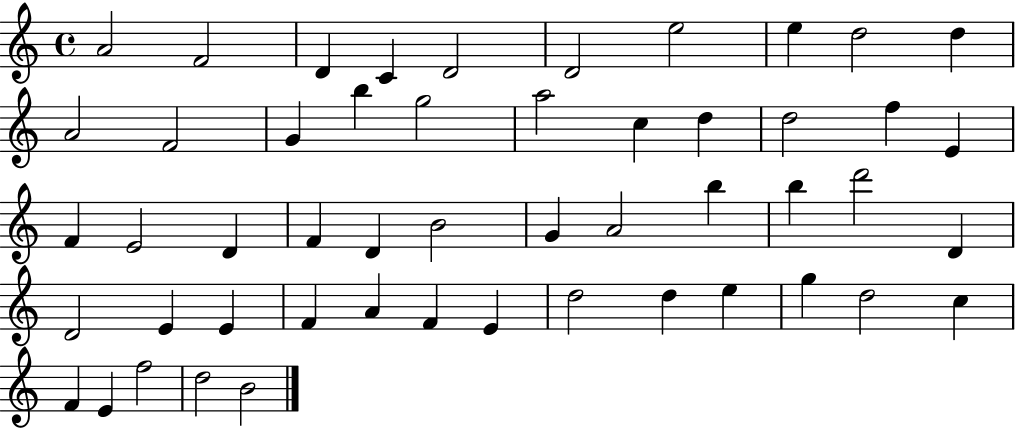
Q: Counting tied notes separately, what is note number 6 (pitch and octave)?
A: D4